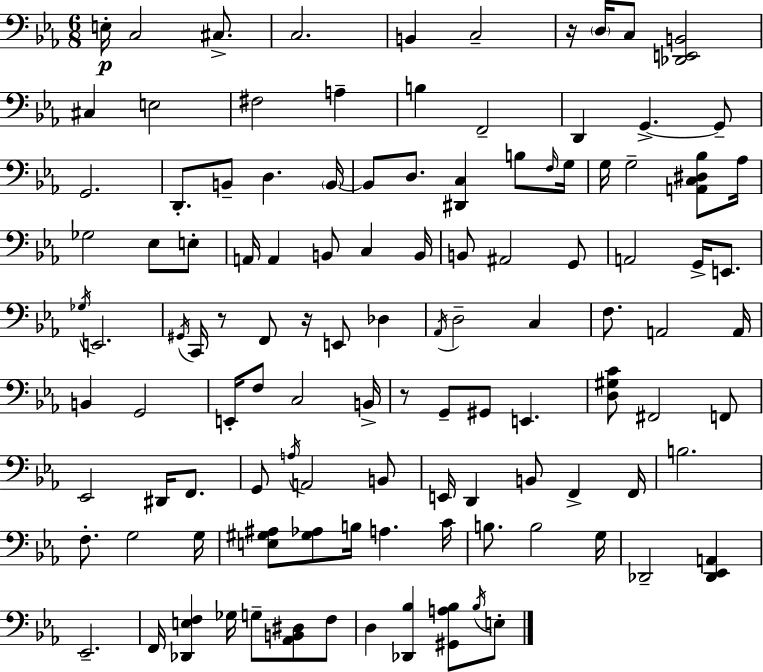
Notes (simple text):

E3/s C3/h C#3/e. C3/h. B2/q C3/h R/s D3/s C3/e [Db2,E2,B2]/h C#3/q E3/h F#3/h A3/q B3/q F2/h D2/q G2/q. G2/e G2/h. D2/e. B2/e D3/q. B2/s B2/e D3/e. [D#2,C3]/q B3/e {F3/s} G3/s G3/s G3/h [A2,C3,D#3,Bb3]/e Ab3/s Gb3/h Eb3/e E3/e A2/s A2/q B2/e C3/q B2/s B2/e A#2/h G2/e A2/h G2/s E2/e. {Gb3/s} E2/h. {G#2/s} C2/s R/e F2/e R/s E2/e Db3/q {Ab2/s} D3/h C3/q F3/e. A2/h A2/s B2/q G2/h E2/s F3/e C3/h B2/s R/e G2/e G#2/e E2/q. [D3,G#3,C4]/e F#2/h F2/e Eb2/h D#2/s F2/e. G2/e {A3/s} A2/h B2/e E2/s D2/q B2/e F2/q F2/s B3/h. F3/e. G3/h G3/s [E3,G#3,A#3]/e [G#3,Ab3]/e B3/s A3/q. C4/s B3/e. B3/h G3/s Db2/h [Db2,Eb2,A2]/q Eb2/h. F2/s [Db2,E3,F3]/q Gb3/s G3/e [Ab2,B2,D#3]/e F3/e D3/q [Db2,Bb3]/q [G#2,A3,Bb3]/e {Bb3/s} E3/e